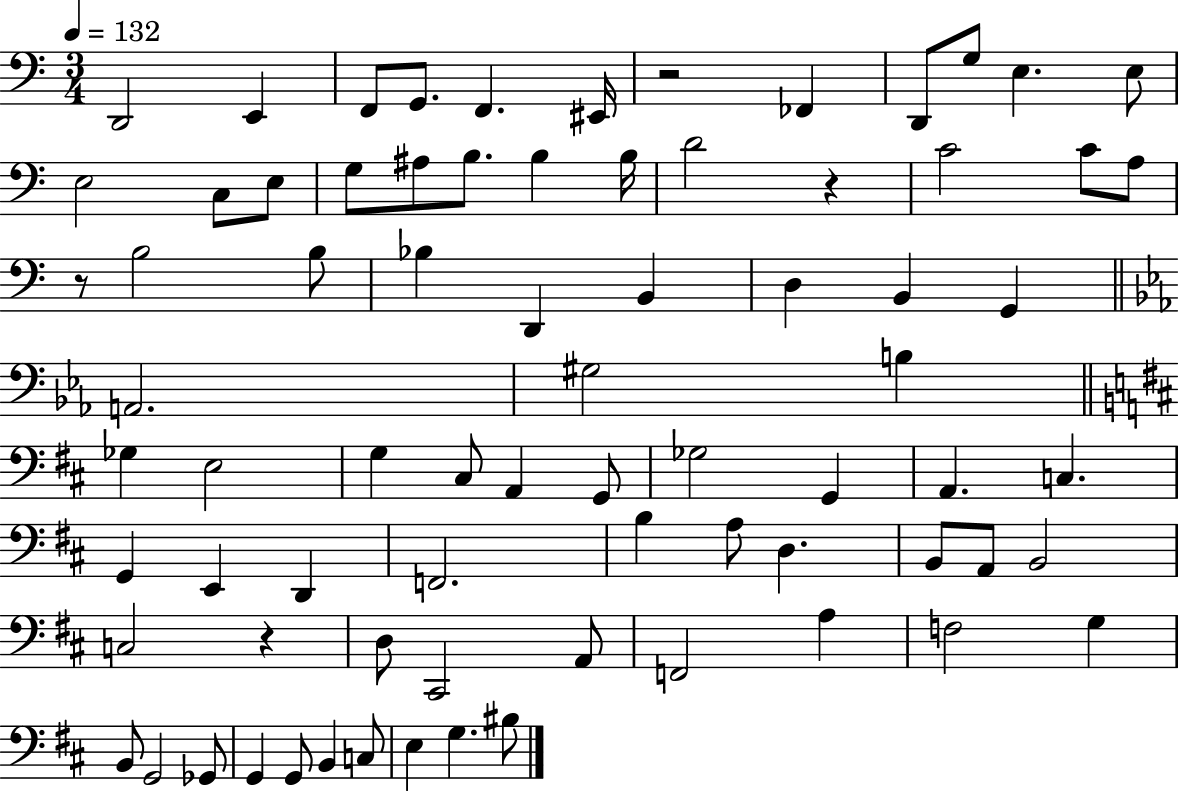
{
  \clef bass
  \numericTimeSignature
  \time 3/4
  \key c \major
  \tempo 4 = 132
  d,2 e,4 | f,8 g,8. f,4. eis,16 | r2 fes,4 | d,8 g8 e4. e8 | \break e2 c8 e8 | g8 ais8 b8. b4 b16 | d'2 r4 | c'2 c'8 a8 | \break r8 b2 b8 | bes4 d,4 b,4 | d4 b,4 g,4 | \bar "||" \break \key ees \major a,2. | gis2 b4 | \bar "||" \break \key b \minor ges4 e2 | g4 cis8 a,4 g,8 | ges2 g,4 | a,4. c4. | \break g,4 e,4 d,4 | f,2. | b4 a8 d4. | b,8 a,8 b,2 | \break c2 r4 | d8 cis,2 a,8 | f,2 a4 | f2 g4 | \break b,8 g,2 ges,8 | g,4 g,8 b,4 c8 | e4 g4. bis8 | \bar "|."
}